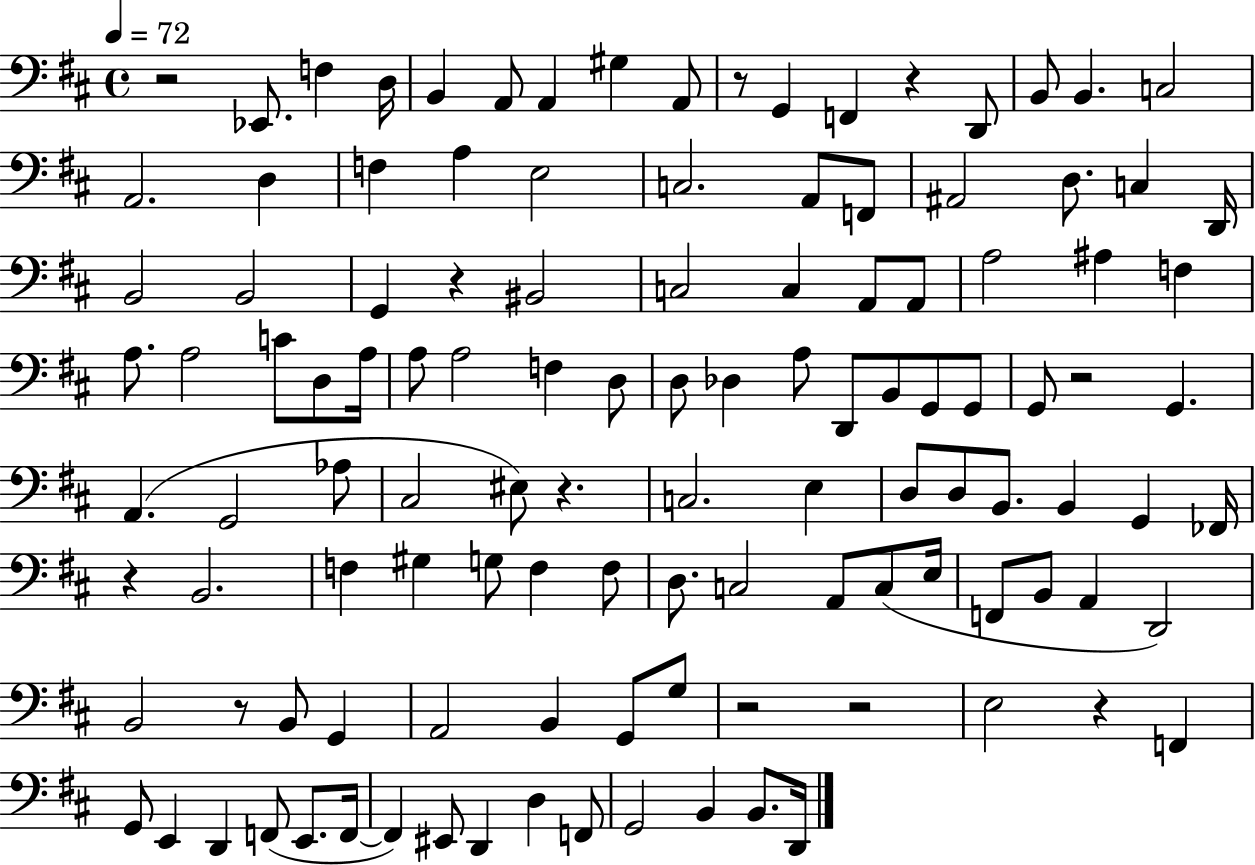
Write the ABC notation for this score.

X:1
T:
M:C
L:1/8
Q:1/4=72
K:D clef=bass
z4 _E,,3/2 =F,2 D,/2 | B,,2 A,, A,,2 ^G,2 A,, | z G,,2 =F,,2 z2 D,, | B,, B,,3 =C,4 |
A,,6 D,2 | =F,2 A,2 E,4 | =C,6 A,, =F,, | ^A,,4 D,3/2 =C,2 D,,/2 |
B,,4 B,,4 | G,,2 z2 ^B,,4 | =C,4 =C,2 A,, A,, | A,4 ^A,2 =F,2 |
A,3/2 A,4 =C D, A,/2 | A, A,4 =F,2 D, | D, _D,2 A, =D,, B,, G,, G,, | G,, z4 G,,3 |
(A,,3 G,,4 _A, | C,4 ^E,) z3 | =C,6 E,2 | D, D, B,,3/2 B,,2 G,,2 _F,,/2 |
z2 B,,6 | =F,2 ^G,2 =G, =F,2 =F, | D,3/2 =C,4 A,, (=C, E,/2 | =F,, B,, A,,2 D,,4) |
B,,4 z B,, G,,2 | A,,4 B,,2 G,, G, | z4 z4 | E,4 z2 =F,,2 |
G,, E,,2 D,,2 (=F,, E,,3/2 =F,,/2- | =F,,2) ^E,, D,,2 D,2 =F,, | G,,4 B,,2 B,,3/2 D,,/2 |]